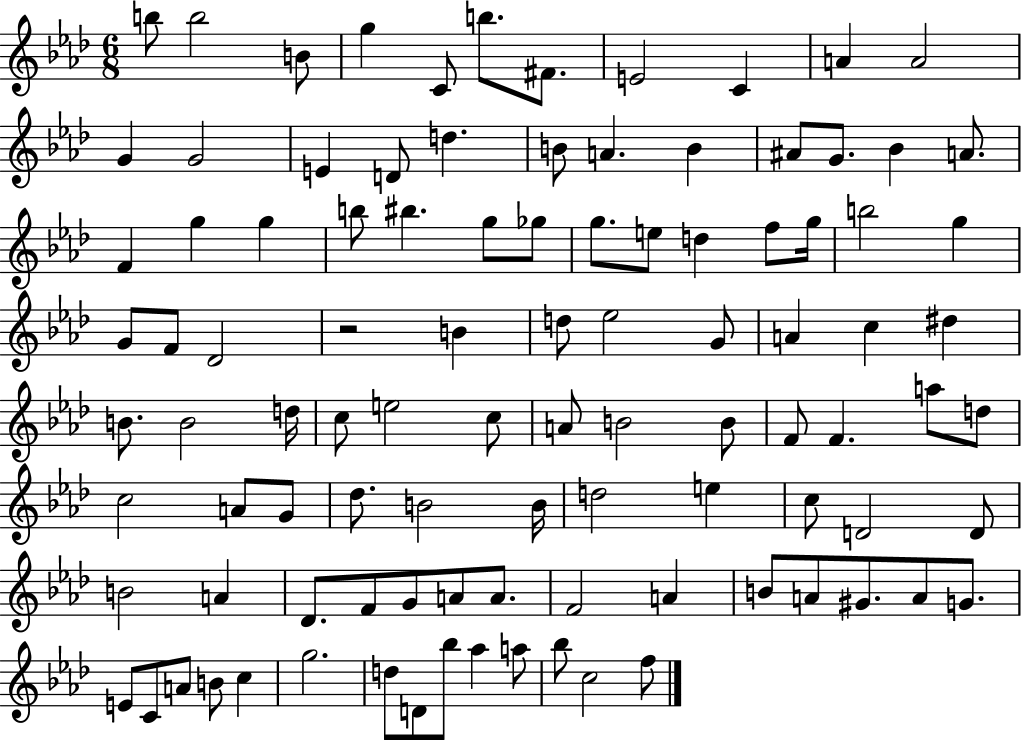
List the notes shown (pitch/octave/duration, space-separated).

B5/e B5/h B4/e G5/q C4/e B5/e. F#4/e. E4/h C4/q A4/q A4/h G4/q G4/h E4/q D4/e D5/q. B4/e A4/q. B4/q A#4/e G4/e. Bb4/q A4/e. F4/q G5/q G5/q B5/e B#5/q. G5/e Gb5/e G5/e. E5/e D5/q F5/e G5/s B5/h G5/q G4/e F4/e Db4/h R/h B4/q D5/e Eb5/h G4/e A4/q C5/q D#5/q B4/e. B4/h D5/s C5/e E5/h C5/e A4/e B4/h B4/e F4/e F4/q. A5/e D5/e C5/h A4/e G4/e Db5/e. B4/h B4/s D5/h E5/q C5/e D4/h D4/e B4/h A4/q Db4/e. F4/e G4/e A4/e A4/e. F4/h A4/q B4/e A4/e G#4/e. A4/e G4/e. E4/e C4/e A4/e B4/e C5/q G5/h. D5/e D4/e Bb5/e Ab5/q A5/e Bb5/e C5/h F5/e